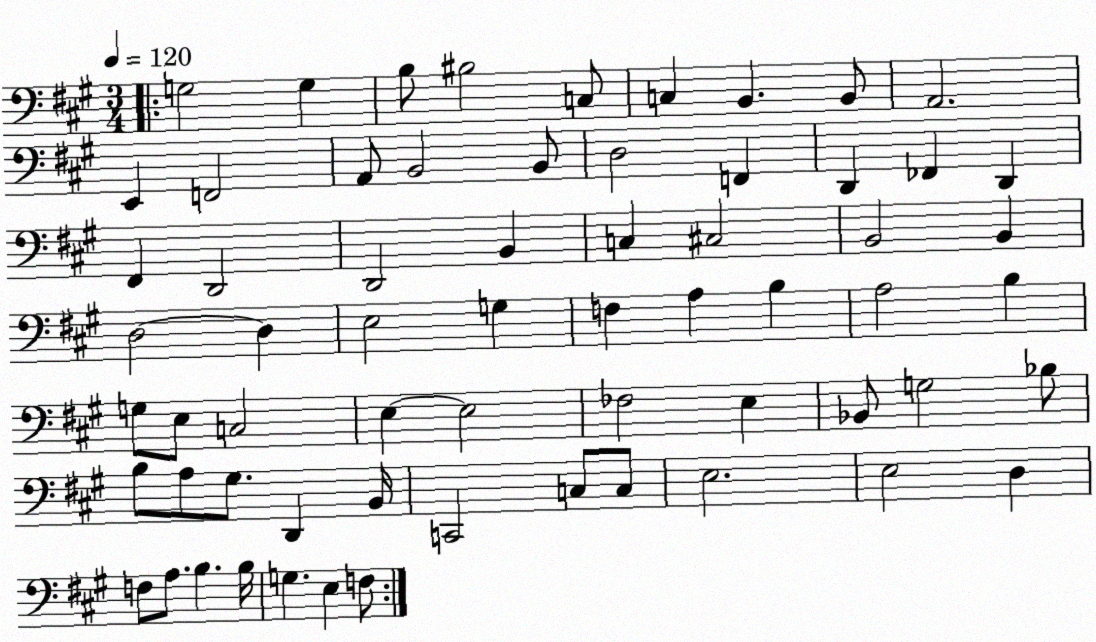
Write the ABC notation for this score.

X:1
T:
M:3/4
L:1/8
Q:1/4=120
K:A clef=bass
|: =G,4 =G,2 | B, ^B,4 =C, | =C,2 B,,3 B,, | A,,6 |
E,,2 =F,,4 | A,, B,,4 B,, | D,4 =F,,2 | D,,2 _F,,2 D,,2 |
F,,2 D,,4 | D,,4 B,,2 | =C,2 ^C,4 | B,,4 B,,2 |
D,4- D,2 | E,4 =G,2 | =F,2 A,2 B,2 | A,4 B,2 |
=G, E, =C,4 | E,2- E,4 | _F,4 E,2 | _B,, =G,4 _B, |
B, A, G,3/2 D,,2 B,,/2 | =C,,4 =C, =C, | E,6 | E,4 D,2 |
=F, A,3/2 B,3 B,/2 | =G,3 E,2 =F, :|